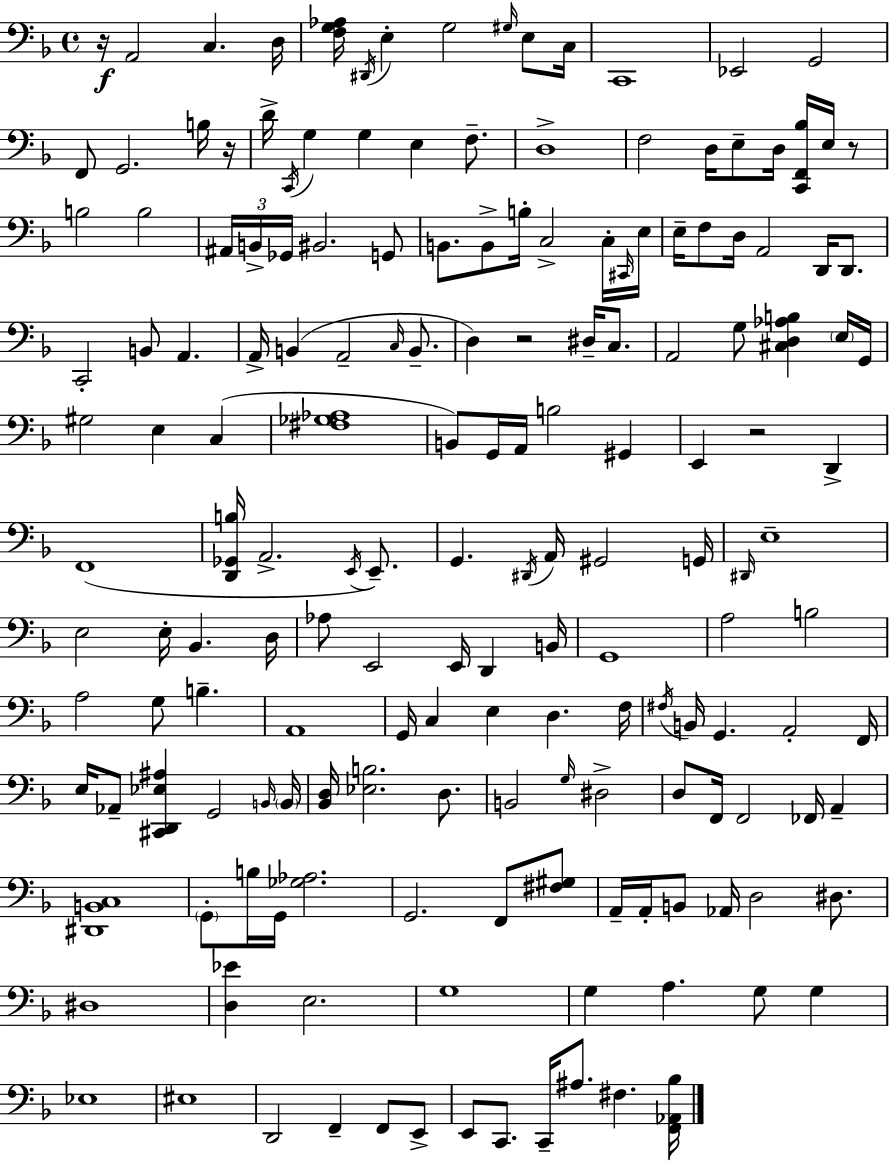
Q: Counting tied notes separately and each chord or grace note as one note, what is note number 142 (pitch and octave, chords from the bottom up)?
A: B2